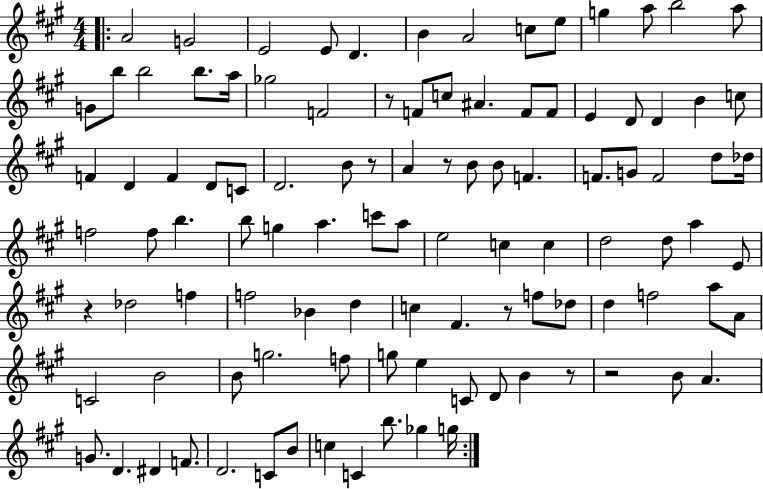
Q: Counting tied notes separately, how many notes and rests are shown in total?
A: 105